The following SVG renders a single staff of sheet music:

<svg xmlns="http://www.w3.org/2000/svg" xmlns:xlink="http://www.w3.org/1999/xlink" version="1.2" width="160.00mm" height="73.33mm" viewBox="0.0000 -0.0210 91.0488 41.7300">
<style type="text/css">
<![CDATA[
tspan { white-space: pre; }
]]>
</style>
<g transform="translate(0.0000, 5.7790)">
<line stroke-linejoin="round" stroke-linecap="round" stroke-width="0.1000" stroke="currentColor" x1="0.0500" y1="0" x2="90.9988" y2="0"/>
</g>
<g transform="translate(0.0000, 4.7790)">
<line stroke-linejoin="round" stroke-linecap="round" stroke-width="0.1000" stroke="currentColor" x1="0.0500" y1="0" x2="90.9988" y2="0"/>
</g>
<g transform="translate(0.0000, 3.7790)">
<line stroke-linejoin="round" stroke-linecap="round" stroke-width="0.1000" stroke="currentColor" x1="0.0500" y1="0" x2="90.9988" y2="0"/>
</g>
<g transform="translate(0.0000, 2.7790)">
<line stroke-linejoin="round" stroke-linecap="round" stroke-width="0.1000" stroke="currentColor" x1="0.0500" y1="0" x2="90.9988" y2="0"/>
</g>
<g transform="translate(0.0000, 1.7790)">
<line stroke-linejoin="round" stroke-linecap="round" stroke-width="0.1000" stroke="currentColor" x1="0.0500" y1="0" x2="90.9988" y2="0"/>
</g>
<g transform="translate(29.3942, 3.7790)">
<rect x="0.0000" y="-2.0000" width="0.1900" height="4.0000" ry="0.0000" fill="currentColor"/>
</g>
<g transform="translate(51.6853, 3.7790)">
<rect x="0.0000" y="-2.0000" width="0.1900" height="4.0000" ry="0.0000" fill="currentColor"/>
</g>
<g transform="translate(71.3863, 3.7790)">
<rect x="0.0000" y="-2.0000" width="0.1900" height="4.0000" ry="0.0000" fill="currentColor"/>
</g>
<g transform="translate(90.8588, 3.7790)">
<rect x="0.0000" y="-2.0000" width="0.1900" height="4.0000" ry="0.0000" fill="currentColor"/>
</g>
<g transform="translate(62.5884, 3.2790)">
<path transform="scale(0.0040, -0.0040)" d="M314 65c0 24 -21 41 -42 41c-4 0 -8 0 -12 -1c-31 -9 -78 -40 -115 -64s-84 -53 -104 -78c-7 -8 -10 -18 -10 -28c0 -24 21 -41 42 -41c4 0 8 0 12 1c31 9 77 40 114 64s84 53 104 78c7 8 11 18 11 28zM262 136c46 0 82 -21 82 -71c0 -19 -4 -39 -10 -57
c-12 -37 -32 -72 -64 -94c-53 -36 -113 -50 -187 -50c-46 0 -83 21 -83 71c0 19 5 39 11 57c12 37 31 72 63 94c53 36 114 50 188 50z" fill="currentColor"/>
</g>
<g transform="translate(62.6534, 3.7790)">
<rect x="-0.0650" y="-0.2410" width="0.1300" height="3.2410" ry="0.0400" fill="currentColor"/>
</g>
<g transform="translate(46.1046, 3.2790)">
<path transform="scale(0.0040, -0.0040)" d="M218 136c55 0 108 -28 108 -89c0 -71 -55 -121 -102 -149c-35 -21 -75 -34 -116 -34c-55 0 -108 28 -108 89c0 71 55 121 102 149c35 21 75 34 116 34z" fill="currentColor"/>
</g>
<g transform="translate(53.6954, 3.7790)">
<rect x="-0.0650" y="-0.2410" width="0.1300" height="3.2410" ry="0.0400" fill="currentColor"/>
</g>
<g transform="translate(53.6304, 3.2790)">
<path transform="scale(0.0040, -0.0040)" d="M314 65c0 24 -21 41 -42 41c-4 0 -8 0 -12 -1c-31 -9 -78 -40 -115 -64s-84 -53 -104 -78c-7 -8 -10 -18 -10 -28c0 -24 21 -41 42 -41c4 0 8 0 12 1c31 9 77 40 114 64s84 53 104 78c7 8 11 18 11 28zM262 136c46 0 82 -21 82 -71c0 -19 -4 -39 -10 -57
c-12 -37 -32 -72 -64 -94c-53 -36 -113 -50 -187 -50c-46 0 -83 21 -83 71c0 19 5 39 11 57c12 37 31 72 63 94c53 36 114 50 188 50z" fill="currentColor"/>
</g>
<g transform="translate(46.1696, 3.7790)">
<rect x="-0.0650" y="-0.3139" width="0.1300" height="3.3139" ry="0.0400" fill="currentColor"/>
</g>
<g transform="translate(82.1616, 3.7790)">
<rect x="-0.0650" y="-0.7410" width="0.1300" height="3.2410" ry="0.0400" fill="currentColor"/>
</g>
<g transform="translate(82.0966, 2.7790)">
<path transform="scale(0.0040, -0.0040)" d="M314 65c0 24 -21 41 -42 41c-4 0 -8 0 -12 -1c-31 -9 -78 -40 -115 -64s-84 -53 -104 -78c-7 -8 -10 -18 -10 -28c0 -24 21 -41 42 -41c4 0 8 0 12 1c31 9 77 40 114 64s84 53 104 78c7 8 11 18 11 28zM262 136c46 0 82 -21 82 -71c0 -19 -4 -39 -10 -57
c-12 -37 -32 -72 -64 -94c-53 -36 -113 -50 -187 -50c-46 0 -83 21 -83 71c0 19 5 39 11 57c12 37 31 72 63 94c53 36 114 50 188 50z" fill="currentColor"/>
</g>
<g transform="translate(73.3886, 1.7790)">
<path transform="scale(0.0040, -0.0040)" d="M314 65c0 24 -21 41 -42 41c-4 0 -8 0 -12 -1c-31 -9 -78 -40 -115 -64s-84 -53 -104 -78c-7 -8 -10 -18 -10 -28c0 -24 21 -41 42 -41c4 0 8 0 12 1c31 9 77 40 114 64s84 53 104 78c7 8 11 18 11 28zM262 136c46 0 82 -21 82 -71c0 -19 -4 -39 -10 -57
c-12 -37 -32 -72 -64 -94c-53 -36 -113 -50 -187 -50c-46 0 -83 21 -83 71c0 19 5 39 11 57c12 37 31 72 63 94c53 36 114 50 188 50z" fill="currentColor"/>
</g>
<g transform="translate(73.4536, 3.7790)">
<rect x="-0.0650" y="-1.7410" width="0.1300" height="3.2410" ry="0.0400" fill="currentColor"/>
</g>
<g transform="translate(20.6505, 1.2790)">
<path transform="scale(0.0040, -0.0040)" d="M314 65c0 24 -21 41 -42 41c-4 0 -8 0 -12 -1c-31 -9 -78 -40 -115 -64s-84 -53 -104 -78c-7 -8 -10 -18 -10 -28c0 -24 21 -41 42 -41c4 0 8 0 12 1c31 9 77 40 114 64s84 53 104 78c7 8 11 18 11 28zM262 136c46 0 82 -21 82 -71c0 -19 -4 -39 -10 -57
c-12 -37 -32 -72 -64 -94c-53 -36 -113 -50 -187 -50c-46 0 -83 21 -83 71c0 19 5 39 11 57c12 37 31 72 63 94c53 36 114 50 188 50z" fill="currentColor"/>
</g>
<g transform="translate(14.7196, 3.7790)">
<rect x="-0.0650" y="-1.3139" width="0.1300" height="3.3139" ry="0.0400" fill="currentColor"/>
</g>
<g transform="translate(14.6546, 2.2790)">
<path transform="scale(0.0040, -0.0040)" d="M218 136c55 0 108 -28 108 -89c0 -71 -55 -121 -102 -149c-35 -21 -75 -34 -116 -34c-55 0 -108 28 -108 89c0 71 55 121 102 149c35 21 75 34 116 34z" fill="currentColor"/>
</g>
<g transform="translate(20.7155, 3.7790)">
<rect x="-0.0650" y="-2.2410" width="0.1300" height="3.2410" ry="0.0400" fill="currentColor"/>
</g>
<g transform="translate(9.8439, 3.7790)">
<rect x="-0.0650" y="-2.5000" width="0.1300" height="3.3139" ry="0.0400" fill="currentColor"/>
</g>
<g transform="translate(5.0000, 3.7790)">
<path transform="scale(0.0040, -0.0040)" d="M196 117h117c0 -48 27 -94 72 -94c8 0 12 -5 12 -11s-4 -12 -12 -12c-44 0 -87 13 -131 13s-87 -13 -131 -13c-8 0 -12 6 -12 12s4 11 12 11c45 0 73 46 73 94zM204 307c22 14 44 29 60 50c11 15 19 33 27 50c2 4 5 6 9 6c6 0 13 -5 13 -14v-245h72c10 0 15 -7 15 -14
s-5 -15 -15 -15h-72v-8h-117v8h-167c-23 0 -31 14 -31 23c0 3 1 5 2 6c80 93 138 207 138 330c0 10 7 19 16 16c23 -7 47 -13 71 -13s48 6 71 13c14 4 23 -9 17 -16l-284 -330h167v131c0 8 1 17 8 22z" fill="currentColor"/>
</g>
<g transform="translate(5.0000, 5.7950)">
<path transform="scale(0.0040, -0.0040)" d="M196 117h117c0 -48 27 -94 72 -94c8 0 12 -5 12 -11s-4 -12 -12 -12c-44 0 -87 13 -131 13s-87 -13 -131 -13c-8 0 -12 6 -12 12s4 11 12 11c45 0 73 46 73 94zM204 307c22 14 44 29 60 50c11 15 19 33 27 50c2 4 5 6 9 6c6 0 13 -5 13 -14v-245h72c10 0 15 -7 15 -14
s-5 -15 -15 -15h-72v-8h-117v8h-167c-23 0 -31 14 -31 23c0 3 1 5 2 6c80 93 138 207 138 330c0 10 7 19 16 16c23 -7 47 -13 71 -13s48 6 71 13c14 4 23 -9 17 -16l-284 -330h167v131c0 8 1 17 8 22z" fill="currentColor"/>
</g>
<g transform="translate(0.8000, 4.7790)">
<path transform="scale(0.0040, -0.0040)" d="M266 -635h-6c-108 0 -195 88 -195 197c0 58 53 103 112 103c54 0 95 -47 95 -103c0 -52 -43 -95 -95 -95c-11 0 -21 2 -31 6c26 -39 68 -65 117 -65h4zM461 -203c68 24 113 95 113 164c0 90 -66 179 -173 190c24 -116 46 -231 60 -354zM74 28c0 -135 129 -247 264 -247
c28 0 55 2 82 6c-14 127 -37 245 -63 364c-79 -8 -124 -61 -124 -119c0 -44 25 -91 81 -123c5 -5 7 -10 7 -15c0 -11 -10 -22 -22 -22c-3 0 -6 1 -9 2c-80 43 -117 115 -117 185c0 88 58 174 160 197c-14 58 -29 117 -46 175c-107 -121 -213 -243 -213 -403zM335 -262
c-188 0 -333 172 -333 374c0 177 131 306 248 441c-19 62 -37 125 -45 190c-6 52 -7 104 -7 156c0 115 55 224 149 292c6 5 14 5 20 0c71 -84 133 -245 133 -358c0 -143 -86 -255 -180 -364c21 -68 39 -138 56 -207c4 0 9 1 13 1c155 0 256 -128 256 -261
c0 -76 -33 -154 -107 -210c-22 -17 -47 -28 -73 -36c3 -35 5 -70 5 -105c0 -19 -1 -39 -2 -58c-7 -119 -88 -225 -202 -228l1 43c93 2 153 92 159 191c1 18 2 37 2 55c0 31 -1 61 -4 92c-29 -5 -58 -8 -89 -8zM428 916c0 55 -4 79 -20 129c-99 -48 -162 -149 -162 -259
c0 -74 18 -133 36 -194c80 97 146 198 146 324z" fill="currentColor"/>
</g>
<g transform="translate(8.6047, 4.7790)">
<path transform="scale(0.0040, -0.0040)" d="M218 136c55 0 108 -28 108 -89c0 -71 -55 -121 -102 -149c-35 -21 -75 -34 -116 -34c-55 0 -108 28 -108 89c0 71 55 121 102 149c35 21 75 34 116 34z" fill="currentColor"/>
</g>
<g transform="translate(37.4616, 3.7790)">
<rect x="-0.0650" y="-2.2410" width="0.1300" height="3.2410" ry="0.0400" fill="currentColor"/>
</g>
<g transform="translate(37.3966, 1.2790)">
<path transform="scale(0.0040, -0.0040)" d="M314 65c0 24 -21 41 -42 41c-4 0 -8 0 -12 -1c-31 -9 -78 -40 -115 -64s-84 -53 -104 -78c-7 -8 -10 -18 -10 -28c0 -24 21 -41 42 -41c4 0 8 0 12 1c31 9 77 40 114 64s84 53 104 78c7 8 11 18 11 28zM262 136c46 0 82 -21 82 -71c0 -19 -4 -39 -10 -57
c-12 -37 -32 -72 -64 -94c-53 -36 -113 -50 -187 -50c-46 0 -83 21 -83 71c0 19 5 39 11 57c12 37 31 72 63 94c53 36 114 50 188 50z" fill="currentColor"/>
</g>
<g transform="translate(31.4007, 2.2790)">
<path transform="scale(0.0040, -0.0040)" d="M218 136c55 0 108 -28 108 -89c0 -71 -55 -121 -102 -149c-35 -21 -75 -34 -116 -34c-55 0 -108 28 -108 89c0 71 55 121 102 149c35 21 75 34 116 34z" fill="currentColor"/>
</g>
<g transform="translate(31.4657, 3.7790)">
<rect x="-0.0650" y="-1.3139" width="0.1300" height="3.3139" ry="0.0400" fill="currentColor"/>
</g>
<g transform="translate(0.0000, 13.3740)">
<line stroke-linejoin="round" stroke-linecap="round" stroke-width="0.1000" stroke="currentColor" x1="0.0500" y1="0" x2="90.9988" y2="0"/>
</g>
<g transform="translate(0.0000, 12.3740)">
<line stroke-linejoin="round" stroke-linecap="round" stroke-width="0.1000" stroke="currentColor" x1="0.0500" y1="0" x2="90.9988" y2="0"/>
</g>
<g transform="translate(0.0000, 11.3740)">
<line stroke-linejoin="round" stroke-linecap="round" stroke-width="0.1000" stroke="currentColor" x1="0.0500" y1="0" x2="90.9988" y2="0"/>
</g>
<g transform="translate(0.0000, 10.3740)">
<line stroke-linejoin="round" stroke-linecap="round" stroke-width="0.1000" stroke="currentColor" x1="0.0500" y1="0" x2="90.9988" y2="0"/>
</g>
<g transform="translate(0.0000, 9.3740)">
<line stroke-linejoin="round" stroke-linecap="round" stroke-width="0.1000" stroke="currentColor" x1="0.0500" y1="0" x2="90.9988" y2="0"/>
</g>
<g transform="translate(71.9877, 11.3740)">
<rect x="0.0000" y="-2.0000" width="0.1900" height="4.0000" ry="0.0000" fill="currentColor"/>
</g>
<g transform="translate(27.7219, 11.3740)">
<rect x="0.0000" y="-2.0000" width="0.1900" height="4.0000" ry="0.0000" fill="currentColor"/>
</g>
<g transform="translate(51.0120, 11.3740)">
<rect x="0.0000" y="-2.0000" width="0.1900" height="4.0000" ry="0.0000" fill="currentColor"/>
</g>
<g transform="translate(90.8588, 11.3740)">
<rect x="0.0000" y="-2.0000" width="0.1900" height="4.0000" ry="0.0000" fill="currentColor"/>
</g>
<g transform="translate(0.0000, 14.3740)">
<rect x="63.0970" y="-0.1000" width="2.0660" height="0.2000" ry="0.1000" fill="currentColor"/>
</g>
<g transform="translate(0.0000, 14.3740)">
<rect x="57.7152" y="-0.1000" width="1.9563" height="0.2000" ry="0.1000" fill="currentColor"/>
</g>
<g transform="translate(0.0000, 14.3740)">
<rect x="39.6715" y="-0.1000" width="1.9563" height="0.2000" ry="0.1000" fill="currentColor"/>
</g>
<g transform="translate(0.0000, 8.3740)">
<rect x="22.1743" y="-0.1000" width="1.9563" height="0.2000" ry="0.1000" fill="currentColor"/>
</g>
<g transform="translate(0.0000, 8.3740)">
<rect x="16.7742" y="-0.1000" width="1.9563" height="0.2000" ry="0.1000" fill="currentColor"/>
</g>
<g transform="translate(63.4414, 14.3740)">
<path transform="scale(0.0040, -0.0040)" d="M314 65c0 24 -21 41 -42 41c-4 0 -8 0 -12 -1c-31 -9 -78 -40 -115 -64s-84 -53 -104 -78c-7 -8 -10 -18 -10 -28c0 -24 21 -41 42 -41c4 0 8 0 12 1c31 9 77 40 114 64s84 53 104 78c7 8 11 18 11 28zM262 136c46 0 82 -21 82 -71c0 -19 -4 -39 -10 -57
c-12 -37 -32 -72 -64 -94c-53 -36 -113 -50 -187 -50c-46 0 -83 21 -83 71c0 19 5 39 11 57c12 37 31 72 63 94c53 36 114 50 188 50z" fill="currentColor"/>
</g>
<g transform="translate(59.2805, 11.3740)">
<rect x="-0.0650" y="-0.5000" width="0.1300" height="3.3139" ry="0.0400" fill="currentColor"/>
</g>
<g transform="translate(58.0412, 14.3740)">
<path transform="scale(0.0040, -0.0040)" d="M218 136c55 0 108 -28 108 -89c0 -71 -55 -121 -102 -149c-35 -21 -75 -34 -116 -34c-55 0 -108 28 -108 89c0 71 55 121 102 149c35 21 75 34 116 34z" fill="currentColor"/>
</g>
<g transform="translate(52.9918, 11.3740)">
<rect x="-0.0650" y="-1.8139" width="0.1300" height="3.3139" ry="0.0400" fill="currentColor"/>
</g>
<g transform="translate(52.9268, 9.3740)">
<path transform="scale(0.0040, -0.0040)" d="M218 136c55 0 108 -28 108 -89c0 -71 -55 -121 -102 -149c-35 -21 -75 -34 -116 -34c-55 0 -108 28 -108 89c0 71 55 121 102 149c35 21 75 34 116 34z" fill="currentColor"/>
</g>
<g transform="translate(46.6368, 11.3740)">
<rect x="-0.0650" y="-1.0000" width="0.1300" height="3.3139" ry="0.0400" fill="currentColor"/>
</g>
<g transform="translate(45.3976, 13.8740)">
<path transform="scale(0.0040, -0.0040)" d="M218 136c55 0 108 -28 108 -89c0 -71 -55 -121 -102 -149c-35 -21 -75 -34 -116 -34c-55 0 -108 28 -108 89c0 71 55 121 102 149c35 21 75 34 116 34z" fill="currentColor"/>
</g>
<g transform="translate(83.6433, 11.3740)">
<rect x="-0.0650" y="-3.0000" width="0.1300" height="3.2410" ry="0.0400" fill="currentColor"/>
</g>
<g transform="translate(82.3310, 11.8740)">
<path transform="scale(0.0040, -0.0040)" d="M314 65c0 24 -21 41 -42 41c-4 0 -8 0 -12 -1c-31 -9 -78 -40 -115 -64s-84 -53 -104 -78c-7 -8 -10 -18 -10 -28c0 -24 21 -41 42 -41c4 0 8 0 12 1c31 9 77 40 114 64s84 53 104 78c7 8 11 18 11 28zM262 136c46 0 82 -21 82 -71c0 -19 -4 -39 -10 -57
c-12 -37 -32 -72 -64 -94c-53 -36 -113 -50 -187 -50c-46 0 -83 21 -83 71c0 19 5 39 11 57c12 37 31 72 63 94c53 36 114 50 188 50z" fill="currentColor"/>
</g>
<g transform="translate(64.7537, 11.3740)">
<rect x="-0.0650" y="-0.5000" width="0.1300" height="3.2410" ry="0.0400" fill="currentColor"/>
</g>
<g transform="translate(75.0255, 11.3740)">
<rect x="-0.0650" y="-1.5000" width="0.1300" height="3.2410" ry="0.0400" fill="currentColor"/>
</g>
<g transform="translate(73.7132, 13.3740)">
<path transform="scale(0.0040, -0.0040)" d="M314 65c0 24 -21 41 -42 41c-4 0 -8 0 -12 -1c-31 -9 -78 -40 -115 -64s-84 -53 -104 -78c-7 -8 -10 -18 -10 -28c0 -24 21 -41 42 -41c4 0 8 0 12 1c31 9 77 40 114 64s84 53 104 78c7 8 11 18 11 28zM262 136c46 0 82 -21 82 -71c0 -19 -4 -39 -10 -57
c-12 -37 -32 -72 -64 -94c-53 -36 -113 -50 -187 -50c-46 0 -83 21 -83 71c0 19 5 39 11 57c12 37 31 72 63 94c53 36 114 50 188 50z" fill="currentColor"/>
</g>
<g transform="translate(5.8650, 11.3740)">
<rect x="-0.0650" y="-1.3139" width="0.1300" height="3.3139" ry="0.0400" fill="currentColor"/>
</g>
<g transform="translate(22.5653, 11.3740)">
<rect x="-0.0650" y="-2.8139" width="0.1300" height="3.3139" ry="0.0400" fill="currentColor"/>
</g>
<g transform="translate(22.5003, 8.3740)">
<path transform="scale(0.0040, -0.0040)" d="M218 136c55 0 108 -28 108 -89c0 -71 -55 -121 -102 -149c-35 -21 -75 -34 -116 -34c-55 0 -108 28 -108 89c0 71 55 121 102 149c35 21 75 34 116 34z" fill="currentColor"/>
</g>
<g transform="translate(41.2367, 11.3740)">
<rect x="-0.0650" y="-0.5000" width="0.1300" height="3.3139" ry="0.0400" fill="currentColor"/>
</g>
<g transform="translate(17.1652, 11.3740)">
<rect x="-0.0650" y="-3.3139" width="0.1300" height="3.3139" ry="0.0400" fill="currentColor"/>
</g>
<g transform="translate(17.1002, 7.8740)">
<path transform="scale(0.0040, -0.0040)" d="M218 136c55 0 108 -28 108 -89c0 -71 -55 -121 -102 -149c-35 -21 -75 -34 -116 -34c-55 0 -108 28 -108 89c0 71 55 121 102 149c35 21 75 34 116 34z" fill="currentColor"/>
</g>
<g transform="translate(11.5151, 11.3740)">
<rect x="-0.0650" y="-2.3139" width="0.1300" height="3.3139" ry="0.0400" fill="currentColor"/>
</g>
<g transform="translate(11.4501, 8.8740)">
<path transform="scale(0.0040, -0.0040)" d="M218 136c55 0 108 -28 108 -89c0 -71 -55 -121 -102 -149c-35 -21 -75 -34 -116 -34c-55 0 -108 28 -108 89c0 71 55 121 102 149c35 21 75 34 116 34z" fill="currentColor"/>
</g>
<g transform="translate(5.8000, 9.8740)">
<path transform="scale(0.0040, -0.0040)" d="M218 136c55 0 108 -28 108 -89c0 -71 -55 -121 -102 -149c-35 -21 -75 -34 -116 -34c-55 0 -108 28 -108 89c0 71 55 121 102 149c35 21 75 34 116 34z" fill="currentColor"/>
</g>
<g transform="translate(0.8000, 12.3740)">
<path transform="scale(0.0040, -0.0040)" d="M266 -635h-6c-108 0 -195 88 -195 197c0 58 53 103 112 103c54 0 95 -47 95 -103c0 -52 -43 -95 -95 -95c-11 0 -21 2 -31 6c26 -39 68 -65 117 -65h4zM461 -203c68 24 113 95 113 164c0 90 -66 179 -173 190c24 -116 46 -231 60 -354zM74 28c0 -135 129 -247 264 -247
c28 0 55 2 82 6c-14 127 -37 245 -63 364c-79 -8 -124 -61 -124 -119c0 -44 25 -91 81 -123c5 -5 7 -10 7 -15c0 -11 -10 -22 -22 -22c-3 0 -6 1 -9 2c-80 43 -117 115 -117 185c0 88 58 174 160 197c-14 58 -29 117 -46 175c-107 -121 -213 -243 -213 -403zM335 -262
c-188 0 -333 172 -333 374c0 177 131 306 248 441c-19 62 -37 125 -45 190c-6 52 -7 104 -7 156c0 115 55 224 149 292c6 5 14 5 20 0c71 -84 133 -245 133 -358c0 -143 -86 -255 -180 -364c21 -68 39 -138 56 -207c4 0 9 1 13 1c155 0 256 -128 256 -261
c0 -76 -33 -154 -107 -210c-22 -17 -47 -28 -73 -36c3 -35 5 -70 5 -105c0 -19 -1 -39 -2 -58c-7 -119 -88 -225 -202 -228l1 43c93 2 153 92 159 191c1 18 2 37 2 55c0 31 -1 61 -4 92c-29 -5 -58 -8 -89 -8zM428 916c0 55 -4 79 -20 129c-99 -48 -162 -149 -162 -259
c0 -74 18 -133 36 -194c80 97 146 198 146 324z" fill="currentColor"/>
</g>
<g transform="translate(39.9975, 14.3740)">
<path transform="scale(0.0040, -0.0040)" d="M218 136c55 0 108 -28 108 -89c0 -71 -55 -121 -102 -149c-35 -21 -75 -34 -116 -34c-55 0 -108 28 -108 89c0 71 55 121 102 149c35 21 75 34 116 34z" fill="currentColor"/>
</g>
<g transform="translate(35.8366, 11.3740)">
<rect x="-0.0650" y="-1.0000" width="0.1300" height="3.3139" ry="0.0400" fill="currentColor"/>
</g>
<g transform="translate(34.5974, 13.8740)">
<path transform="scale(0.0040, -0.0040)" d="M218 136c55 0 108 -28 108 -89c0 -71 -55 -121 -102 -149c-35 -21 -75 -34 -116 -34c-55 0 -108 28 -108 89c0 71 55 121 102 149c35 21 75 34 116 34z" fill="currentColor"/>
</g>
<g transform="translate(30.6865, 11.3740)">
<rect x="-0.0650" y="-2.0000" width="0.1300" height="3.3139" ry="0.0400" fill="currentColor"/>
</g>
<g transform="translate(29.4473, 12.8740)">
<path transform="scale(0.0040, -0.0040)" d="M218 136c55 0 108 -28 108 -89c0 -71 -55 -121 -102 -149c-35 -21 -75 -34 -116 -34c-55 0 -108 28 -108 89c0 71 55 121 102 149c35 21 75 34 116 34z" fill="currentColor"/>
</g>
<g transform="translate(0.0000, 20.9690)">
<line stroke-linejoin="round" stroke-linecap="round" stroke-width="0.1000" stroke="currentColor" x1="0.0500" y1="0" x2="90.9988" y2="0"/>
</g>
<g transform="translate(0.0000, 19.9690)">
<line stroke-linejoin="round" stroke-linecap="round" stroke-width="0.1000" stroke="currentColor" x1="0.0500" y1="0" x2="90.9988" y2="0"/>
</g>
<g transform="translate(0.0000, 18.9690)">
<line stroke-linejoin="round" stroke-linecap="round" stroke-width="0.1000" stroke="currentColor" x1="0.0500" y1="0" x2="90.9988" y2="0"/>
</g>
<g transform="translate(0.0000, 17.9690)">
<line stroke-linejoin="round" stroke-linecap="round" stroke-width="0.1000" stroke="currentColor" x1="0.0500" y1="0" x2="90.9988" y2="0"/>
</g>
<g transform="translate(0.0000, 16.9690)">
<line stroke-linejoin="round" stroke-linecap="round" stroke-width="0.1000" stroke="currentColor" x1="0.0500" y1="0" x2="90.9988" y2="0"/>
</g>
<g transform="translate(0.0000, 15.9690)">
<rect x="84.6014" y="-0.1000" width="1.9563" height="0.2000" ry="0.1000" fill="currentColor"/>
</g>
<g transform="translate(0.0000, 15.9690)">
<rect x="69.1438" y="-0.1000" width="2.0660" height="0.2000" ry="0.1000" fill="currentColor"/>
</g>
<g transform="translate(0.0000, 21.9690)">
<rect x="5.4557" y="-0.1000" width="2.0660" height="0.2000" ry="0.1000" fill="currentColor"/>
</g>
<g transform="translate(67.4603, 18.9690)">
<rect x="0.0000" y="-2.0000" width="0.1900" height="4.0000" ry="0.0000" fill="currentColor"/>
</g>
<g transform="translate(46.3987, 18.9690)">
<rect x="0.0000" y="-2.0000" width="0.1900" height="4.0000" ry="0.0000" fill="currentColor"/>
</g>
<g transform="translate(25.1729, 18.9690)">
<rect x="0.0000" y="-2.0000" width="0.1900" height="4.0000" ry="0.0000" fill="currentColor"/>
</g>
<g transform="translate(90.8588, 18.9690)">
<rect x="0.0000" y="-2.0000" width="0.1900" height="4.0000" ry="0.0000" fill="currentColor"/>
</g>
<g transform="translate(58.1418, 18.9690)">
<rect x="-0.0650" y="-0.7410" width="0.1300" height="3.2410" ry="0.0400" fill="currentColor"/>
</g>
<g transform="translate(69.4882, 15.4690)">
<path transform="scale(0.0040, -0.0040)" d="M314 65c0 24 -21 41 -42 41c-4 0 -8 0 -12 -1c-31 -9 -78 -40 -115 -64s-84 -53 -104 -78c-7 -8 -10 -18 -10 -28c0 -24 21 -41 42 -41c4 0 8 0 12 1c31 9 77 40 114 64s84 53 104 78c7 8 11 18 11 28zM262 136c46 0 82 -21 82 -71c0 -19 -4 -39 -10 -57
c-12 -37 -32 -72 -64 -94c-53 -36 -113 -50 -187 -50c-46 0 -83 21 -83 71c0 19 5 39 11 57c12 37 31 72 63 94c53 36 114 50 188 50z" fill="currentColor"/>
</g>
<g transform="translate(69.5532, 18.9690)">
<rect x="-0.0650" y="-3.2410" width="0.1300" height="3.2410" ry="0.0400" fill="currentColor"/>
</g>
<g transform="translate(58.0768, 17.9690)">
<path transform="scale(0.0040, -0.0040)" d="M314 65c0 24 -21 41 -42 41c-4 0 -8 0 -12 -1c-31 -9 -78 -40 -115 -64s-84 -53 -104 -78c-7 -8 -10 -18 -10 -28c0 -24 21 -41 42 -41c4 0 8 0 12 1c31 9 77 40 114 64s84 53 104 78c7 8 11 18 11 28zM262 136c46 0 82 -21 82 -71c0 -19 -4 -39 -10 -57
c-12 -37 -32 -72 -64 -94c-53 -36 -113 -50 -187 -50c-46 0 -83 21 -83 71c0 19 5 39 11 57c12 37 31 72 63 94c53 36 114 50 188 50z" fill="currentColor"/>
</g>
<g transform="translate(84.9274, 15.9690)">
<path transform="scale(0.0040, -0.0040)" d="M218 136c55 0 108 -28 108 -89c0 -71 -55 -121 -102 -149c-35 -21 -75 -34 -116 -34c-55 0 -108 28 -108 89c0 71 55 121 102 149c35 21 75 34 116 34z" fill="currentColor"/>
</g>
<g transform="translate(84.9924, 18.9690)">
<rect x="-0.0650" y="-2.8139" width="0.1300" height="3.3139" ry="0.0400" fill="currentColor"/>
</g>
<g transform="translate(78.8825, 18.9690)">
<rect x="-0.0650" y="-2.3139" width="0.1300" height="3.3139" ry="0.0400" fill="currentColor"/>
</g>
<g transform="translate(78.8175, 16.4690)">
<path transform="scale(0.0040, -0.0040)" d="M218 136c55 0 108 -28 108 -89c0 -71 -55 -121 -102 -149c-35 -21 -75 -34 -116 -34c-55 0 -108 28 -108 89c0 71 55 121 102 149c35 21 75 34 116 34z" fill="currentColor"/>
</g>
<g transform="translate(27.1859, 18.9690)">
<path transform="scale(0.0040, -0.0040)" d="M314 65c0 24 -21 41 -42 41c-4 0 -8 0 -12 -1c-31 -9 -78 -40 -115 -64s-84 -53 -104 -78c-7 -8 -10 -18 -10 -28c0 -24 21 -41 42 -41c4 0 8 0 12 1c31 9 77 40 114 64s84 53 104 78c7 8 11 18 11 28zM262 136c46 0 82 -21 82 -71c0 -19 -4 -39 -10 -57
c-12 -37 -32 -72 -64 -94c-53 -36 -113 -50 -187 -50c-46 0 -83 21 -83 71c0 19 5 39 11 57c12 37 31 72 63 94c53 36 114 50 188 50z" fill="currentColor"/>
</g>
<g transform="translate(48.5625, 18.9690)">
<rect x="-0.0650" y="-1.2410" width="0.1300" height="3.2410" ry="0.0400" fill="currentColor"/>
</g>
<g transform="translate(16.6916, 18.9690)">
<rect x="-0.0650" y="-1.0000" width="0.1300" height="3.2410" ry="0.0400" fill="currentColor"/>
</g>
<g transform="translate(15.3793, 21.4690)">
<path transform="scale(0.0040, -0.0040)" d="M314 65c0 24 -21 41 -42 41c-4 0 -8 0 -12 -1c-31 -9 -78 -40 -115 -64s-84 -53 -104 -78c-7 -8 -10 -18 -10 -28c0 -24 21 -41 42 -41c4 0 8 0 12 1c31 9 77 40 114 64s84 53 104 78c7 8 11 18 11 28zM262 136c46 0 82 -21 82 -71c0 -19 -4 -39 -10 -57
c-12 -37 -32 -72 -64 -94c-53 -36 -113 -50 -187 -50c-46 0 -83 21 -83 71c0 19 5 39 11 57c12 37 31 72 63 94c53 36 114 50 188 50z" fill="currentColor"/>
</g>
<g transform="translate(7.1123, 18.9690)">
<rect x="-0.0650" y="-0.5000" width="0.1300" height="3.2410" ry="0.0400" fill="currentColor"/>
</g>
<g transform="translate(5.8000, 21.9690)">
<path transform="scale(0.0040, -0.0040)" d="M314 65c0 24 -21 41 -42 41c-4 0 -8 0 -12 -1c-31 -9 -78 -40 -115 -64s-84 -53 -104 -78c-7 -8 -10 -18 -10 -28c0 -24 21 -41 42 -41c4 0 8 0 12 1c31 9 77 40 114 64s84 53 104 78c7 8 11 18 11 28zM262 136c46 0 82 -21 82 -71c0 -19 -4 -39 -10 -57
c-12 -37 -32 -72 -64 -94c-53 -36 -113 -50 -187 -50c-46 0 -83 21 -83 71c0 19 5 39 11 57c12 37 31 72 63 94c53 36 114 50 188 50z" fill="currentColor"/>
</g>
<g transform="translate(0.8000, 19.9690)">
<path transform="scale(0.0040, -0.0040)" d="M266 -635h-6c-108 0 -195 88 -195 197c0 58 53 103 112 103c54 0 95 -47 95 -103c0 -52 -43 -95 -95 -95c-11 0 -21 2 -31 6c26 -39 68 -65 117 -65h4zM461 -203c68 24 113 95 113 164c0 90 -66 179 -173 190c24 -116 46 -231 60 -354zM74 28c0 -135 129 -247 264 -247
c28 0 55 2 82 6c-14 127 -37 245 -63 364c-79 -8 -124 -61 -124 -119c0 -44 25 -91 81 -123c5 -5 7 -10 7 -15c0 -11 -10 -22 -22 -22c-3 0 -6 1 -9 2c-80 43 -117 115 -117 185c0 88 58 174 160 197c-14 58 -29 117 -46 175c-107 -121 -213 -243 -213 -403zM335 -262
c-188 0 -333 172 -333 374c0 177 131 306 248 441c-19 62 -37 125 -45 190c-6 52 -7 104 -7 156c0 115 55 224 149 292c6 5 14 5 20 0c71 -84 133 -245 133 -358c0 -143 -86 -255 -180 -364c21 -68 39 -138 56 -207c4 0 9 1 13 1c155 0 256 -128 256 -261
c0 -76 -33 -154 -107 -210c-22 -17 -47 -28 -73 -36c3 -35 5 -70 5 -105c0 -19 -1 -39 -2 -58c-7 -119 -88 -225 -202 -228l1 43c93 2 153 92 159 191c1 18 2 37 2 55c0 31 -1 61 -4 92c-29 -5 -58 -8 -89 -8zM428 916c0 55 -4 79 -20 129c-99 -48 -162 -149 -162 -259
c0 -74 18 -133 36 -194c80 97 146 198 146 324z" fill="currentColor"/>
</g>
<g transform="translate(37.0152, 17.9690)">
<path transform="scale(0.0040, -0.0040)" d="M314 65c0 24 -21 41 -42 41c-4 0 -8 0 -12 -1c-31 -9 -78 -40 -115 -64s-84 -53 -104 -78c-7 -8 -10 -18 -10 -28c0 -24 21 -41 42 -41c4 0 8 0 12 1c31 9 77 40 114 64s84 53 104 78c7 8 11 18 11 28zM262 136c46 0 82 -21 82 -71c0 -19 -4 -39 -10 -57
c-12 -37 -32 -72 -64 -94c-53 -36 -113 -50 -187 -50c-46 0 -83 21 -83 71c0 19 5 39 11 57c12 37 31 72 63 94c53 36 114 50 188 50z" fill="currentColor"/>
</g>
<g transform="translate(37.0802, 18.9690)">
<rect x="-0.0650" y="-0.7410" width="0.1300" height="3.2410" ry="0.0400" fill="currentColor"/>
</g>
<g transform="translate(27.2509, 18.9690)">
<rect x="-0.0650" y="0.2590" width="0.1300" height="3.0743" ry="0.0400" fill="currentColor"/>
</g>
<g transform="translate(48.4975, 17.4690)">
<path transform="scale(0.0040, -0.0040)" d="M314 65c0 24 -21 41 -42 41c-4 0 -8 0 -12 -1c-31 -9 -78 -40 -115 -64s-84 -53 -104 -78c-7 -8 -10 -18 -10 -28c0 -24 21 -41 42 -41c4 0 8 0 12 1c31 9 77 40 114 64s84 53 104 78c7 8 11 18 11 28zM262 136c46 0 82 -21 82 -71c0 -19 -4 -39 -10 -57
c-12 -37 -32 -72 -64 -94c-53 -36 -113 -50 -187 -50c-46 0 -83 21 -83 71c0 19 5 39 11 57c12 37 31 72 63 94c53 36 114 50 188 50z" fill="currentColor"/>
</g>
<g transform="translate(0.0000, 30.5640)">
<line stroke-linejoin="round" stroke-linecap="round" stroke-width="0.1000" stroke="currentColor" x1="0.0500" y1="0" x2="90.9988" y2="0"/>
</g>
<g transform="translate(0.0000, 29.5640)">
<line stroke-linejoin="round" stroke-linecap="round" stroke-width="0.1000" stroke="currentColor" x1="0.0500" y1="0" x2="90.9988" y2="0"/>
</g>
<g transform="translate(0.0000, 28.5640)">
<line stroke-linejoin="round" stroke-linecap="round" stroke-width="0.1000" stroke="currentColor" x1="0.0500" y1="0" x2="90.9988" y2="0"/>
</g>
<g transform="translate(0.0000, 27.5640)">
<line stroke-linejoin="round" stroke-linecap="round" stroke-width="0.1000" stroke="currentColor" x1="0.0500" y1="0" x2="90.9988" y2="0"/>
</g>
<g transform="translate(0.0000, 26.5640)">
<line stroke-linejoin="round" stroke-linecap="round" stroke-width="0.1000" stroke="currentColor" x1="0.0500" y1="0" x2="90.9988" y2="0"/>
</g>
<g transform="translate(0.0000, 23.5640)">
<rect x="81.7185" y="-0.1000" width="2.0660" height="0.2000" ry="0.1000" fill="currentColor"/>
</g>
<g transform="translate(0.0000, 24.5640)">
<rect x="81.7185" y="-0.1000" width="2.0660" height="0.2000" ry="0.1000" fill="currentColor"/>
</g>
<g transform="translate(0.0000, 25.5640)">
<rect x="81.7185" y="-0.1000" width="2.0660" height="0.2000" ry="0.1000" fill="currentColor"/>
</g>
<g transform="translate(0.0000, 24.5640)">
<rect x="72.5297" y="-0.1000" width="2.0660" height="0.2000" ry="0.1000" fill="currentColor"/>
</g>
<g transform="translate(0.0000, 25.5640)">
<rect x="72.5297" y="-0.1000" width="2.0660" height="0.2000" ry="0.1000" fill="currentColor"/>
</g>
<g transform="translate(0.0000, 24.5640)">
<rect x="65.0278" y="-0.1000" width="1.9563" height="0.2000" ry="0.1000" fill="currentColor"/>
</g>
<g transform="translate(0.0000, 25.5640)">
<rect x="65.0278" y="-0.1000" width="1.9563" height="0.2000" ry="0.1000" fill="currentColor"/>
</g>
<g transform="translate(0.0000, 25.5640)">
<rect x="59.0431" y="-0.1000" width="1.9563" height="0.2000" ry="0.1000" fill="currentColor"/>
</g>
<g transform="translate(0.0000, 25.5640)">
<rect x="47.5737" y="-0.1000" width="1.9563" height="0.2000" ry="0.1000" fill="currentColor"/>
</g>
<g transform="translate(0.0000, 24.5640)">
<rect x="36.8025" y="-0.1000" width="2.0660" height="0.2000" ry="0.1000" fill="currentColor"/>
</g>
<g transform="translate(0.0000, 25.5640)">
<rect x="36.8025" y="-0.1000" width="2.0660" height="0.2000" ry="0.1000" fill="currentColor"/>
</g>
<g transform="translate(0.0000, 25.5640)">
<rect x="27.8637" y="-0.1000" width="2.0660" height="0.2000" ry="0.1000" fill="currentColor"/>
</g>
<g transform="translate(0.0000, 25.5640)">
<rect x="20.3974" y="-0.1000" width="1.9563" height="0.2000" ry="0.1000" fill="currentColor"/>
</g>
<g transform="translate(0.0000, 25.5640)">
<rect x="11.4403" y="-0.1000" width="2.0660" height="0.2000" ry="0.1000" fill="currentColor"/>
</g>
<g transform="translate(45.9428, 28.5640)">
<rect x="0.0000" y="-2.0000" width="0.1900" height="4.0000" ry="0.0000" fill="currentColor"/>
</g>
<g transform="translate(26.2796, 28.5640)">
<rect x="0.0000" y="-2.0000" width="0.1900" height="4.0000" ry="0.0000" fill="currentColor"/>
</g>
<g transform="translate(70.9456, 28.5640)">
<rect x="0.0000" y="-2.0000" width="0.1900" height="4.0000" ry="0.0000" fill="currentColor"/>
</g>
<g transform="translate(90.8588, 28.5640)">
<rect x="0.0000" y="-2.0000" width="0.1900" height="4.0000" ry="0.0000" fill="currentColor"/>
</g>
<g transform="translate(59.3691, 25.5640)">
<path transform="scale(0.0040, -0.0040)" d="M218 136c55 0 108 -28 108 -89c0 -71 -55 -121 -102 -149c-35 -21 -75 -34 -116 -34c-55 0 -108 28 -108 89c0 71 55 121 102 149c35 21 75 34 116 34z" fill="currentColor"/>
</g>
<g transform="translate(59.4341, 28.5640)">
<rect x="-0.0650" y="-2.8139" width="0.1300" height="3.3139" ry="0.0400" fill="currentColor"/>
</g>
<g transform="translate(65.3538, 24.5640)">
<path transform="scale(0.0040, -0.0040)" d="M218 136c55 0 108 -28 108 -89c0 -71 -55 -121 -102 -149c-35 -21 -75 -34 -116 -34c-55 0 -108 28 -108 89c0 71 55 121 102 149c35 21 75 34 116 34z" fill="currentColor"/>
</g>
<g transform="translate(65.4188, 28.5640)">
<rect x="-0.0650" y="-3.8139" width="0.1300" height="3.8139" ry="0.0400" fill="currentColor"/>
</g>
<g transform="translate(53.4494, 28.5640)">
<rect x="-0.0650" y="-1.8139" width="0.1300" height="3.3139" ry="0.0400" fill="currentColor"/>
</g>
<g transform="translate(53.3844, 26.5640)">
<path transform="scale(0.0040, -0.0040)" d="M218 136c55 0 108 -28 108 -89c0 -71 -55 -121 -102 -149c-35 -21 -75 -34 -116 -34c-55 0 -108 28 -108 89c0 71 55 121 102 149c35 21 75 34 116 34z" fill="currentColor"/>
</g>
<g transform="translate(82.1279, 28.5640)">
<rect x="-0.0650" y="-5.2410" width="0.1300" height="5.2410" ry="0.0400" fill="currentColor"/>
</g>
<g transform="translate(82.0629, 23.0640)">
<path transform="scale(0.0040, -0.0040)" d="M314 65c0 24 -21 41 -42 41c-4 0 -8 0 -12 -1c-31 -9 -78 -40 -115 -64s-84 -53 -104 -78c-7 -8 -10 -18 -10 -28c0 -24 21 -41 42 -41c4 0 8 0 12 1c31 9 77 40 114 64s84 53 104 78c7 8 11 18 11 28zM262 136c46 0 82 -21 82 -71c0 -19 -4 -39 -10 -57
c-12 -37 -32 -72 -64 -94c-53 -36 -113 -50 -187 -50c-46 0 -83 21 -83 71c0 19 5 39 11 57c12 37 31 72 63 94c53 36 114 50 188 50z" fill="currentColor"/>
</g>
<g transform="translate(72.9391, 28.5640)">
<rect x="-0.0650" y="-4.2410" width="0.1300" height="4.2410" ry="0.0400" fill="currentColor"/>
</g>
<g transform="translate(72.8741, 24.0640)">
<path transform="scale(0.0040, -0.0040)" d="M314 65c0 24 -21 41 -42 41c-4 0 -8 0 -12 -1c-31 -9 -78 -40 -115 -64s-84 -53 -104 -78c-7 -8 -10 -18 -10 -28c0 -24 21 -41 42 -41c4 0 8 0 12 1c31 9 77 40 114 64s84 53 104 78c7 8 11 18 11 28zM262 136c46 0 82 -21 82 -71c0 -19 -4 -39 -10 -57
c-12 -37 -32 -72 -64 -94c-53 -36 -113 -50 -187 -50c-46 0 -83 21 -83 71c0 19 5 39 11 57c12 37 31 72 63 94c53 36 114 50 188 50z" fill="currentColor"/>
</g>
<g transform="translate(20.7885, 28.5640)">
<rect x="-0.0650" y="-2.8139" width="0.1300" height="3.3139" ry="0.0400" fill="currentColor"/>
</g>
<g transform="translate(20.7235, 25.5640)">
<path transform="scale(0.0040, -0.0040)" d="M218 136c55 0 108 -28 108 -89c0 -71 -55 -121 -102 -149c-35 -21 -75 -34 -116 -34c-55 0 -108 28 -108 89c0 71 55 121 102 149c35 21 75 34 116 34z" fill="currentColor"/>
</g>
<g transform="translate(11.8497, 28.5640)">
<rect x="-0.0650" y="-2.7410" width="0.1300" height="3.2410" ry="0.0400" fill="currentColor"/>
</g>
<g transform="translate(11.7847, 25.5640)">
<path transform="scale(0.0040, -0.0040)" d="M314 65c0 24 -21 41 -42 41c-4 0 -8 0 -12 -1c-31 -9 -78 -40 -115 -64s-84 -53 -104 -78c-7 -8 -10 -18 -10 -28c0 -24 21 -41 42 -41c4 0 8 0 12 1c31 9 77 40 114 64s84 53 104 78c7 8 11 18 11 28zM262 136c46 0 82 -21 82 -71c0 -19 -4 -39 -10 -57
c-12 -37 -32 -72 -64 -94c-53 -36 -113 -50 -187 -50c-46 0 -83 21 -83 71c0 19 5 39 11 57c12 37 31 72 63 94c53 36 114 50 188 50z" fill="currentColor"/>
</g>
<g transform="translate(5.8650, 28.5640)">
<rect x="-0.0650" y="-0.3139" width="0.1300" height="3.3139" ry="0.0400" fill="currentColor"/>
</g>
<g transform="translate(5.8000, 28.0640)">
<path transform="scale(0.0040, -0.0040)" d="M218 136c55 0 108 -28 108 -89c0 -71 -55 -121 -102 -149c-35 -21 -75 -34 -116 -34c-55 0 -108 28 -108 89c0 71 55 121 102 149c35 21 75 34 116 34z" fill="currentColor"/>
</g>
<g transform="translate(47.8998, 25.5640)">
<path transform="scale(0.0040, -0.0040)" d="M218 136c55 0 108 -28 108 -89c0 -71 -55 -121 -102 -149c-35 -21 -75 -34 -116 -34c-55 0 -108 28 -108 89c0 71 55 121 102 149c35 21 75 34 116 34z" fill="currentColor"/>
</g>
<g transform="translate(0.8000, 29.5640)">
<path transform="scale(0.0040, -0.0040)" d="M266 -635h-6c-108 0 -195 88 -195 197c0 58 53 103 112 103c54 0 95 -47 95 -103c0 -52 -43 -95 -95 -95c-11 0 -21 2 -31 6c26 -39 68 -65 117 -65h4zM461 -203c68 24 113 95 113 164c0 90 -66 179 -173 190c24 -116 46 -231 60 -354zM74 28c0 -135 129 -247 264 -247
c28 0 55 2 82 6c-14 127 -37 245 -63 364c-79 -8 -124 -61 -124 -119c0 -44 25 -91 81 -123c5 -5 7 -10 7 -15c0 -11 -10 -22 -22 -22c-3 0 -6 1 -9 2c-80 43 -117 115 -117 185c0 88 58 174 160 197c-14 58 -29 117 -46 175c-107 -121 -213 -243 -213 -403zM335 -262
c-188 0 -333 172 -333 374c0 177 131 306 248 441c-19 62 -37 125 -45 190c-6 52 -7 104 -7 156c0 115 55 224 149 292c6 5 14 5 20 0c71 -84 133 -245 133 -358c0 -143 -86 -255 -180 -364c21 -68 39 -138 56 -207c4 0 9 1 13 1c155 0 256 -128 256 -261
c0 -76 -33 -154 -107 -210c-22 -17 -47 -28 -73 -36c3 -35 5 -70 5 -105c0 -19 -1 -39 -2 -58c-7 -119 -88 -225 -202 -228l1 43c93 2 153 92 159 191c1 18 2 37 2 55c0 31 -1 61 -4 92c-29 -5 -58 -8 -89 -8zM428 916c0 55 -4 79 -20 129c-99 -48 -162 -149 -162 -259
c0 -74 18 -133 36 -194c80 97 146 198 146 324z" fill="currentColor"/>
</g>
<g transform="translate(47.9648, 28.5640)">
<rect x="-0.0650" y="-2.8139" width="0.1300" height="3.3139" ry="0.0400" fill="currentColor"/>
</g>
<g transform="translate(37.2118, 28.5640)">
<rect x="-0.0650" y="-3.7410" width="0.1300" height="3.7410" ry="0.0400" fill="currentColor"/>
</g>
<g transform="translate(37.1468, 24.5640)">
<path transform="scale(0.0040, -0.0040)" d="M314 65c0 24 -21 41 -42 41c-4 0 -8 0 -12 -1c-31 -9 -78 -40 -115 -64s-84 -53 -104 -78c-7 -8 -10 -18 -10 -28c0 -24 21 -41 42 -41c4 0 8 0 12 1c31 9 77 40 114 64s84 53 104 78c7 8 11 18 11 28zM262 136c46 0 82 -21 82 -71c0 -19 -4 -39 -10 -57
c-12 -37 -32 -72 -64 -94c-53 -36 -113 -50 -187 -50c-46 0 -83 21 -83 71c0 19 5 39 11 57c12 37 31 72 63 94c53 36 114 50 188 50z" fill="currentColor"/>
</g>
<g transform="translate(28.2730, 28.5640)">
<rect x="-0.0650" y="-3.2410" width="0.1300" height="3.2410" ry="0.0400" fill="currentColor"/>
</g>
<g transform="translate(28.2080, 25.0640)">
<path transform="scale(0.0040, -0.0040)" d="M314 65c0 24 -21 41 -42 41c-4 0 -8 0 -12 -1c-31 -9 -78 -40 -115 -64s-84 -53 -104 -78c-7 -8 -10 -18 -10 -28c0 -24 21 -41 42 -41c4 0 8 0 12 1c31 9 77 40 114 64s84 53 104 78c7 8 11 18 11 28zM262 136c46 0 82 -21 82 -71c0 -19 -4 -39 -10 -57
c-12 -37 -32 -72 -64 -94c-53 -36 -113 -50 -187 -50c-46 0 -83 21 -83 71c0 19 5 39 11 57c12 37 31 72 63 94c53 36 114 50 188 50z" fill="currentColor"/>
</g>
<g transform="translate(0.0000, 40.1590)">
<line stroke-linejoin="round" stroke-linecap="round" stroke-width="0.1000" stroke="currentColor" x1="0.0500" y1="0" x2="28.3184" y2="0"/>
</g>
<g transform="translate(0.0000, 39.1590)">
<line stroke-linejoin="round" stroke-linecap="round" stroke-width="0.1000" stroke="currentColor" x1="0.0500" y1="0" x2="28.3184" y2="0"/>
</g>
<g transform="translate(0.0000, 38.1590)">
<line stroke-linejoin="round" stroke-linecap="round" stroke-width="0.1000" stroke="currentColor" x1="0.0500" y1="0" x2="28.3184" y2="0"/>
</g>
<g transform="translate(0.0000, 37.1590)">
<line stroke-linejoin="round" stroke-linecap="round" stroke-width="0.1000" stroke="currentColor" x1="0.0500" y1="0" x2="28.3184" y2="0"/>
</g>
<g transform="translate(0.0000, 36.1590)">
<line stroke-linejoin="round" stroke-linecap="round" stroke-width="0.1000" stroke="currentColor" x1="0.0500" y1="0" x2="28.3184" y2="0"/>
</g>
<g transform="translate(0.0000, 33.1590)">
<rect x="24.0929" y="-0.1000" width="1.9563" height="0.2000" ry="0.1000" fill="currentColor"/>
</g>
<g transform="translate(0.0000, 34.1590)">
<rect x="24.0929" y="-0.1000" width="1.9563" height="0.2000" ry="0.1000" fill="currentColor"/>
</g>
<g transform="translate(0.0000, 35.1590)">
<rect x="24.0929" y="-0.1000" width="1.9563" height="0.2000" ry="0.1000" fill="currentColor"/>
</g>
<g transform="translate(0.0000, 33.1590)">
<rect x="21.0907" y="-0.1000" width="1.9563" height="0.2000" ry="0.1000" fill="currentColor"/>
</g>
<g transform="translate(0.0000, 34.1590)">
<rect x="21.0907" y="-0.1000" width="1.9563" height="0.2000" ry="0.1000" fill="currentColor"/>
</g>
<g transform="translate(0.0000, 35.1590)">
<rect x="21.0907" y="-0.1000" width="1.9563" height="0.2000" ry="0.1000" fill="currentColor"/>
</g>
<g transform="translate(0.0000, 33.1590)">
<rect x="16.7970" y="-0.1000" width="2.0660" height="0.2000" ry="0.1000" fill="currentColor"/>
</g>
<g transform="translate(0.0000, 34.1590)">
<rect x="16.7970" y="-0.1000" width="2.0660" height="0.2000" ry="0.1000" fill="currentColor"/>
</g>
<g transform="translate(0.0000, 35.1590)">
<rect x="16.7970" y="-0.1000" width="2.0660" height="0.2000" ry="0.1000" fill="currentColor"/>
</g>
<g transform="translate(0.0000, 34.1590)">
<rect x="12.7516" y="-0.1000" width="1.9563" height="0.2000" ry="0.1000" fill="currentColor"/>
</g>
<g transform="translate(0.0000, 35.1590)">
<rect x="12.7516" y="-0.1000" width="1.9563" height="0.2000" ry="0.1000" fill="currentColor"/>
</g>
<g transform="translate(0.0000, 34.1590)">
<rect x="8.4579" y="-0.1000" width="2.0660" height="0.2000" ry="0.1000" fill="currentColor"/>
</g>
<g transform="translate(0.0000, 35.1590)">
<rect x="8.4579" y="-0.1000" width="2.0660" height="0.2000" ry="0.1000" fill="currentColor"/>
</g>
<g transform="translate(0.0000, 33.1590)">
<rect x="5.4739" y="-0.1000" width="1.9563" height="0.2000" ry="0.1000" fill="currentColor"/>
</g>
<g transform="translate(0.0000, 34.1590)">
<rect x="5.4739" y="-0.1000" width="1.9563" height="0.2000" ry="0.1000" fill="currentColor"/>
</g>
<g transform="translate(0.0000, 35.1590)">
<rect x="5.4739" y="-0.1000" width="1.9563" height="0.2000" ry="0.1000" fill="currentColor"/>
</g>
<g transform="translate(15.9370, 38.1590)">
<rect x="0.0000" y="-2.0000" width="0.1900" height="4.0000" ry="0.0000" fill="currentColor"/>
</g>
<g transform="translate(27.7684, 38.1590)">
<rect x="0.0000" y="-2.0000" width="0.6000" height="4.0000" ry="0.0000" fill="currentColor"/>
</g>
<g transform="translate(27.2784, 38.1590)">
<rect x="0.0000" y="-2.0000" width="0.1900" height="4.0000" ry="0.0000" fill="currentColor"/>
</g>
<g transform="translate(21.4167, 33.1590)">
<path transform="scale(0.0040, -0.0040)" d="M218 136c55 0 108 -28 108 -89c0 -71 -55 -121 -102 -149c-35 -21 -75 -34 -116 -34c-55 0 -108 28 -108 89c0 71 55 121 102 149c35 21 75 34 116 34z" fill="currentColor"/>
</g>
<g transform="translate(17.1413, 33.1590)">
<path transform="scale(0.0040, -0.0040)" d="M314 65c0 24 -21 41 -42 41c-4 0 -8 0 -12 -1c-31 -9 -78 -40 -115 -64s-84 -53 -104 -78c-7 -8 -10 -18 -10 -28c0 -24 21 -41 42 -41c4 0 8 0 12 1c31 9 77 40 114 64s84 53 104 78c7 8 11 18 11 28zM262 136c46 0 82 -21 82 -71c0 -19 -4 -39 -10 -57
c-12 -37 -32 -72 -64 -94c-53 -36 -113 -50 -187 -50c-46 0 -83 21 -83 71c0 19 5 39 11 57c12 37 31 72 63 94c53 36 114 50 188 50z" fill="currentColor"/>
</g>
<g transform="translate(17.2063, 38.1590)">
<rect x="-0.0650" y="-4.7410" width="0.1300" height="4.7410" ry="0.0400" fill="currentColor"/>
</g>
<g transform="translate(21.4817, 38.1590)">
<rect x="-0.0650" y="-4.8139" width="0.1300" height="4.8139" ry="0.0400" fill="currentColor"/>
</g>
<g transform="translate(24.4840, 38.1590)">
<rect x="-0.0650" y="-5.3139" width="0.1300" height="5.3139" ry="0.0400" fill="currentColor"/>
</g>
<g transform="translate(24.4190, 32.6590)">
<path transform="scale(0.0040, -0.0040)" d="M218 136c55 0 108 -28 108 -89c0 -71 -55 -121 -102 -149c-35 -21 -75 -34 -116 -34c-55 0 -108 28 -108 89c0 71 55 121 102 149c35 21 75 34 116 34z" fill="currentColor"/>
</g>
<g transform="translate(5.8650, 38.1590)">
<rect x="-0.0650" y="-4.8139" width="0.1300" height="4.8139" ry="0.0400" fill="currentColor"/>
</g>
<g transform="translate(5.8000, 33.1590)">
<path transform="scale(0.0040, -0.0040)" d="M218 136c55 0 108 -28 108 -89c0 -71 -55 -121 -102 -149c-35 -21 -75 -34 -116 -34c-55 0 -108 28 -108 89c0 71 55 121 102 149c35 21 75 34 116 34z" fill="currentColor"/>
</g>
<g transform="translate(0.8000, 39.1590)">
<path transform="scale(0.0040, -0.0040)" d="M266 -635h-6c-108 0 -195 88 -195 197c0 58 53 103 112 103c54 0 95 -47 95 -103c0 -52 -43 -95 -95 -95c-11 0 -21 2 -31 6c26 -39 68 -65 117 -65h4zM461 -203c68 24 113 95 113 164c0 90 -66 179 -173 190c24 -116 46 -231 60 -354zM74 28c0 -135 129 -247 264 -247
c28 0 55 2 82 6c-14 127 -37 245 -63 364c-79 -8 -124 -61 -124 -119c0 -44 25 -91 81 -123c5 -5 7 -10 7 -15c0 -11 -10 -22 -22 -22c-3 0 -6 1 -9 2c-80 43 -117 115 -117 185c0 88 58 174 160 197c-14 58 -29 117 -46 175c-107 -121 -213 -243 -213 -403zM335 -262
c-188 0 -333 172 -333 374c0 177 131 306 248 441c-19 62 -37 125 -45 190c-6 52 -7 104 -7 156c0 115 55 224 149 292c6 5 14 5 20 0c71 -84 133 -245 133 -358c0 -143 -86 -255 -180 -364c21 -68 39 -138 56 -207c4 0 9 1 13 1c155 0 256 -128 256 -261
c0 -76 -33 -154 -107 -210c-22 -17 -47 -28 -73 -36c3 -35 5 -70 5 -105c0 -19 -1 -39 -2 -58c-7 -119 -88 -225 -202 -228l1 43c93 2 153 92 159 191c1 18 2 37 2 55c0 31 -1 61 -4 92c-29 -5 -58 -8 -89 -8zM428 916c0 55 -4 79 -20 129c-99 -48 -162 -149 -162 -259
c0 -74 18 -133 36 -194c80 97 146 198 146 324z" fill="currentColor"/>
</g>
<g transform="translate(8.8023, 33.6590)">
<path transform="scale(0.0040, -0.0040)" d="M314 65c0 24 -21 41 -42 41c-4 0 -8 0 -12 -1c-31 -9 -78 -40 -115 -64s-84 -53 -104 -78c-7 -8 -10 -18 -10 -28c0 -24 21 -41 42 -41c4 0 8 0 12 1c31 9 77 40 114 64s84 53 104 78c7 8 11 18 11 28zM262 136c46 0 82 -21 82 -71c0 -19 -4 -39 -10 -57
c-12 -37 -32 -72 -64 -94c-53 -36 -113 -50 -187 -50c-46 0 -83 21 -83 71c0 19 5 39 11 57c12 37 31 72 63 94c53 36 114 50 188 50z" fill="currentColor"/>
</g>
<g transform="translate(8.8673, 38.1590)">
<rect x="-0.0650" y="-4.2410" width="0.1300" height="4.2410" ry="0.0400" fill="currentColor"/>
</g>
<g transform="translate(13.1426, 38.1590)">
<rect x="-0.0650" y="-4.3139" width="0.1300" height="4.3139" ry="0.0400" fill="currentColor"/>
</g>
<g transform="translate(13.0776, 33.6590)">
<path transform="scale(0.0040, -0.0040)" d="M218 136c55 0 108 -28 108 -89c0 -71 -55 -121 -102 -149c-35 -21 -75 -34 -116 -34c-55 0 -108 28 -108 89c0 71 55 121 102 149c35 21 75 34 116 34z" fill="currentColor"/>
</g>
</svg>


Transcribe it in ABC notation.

X:1
T:
M:4/4
L:1/8
K:C
G2 e2 g4 | e2 g4 c2 | c4 c4 | f4 d4 |
e2 g2 b2 a2 | F2 D2 C2 D2 | f2 C2 C4 | E4 A4 |
C4 D4 | B4 d4 | e4 d4 | b4 g2 a2 |
c2 a4 a2 | b4 c'4 | a2 f2 a2 c'2 | d'4 f'4 |
e'2 d'4 d'2 | e'4 e'2 f'2 |]